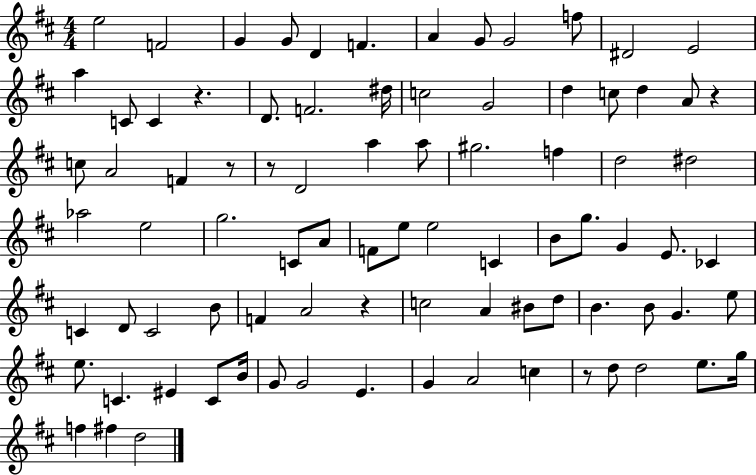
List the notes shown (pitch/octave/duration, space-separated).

E5/h F4/h G4/q G4/e D4/q F4/q. A4/q G4/e G4/h F5/e D#4/h E4/h A5/q C4/e C4/q R/q. D4/e. F4/h. D#5/s C5/h G4/h D5/q C5/e D5/q A4/e R/q C5/e A4/h F4/q R/e R/e D4/h A5/q A5/e G#5/h. F5/q D5/h D#5/h Ab5/h E5/h G5/h. C4/e A4/e F4/e E5/e E5/h C4/q B4/e G5/e. G4/q E4/e. Cb4/q C4/q D4/e C4/h B4/e F4/q A4/h R/q C5/h A4/q B#4/e D5/e B4/q. B4/e G4/q. E5/e E5/e. C4/q. E#4/q C4/e B4/s G4/e G4/h E4/q. G4/q A4/h C5/q R/e D5/e D5/h E5/e. G5/s F5/q F#5/q D5/h